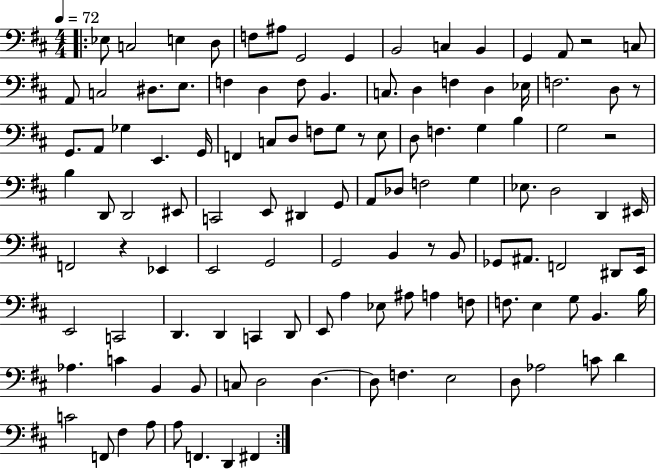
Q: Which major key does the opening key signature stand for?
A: D major